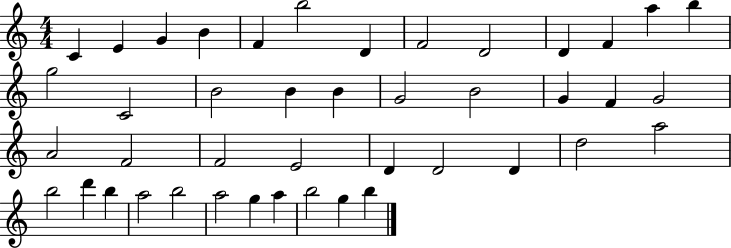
C4/q E4/q G4/q B4/q F4/q B5/h D4/q F4/h D4/h D4/q F4/q A5/q B5/q G5/h C4/h B4/h B4/q B4/q G4/h B4/h G4/q F4/q G4/h A4/h F4/h F4/h E4/h D4/q D4/h D4/q D5/h A5/h B5/h D6/q B5/q A5/h B5/h A5/h G5/q A5/q B5/h G5/q B5/q